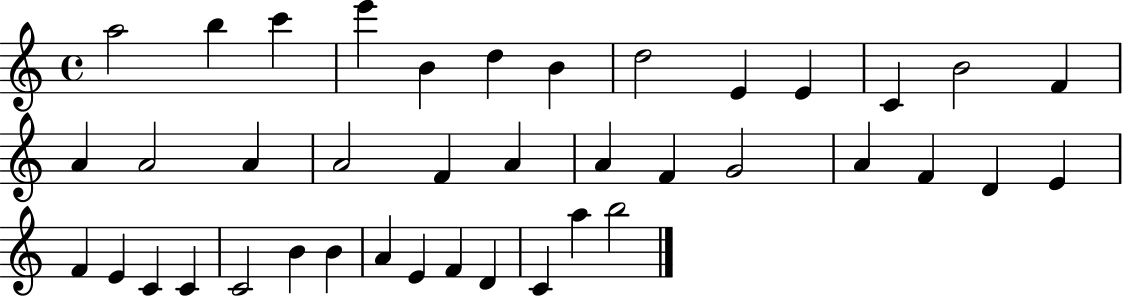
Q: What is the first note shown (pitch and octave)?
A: A5